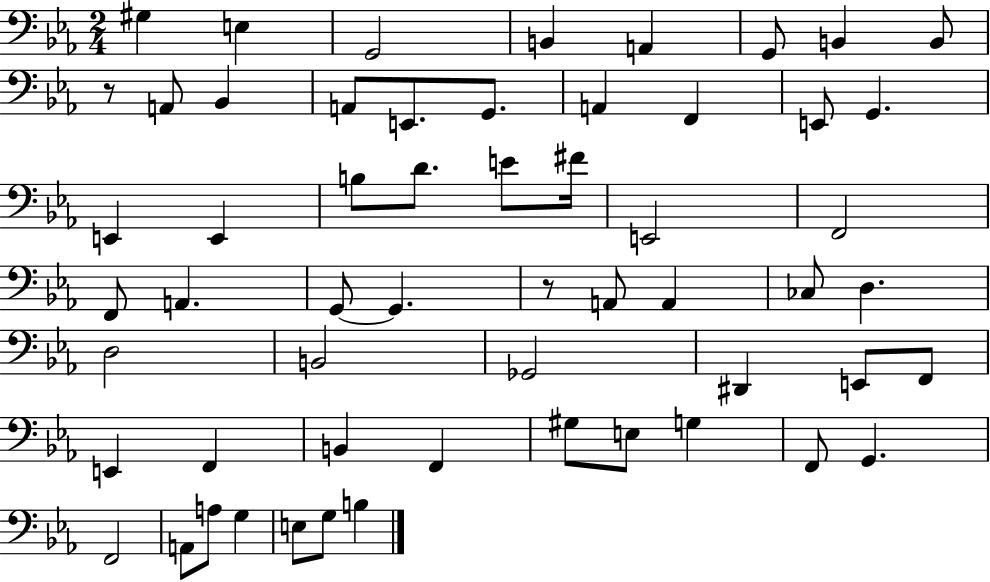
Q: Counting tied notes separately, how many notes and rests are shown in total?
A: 57